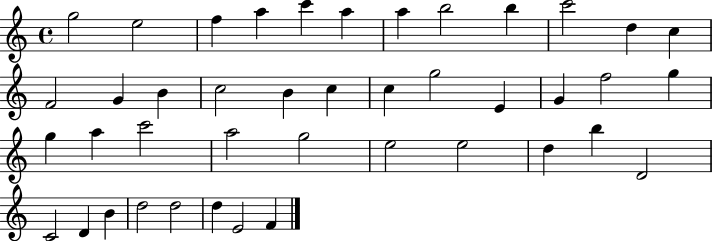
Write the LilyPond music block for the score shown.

{
  \clef treble
  \time 4/4
  \defaultTimeSignature
  \key c \major
  g''2 e''2 | f''4 a''4 c'''4 a''4 | a''4 b''2 b''4 | c'''2 d''4 c''4 | \break f'2 g'4 b'4 | c''2 b'4 c''4 | c''4 g''2 e'4 | g'4 f''2 g''4 | \break g''4 a''4 c'''2 | a''2 g''2 | e''2 e''2 | d''4 b''4 d'2 | \break c'2 d'4 b'4 | d''2 d''2 | d''4 e'2 f'4 | \bar "|."
}